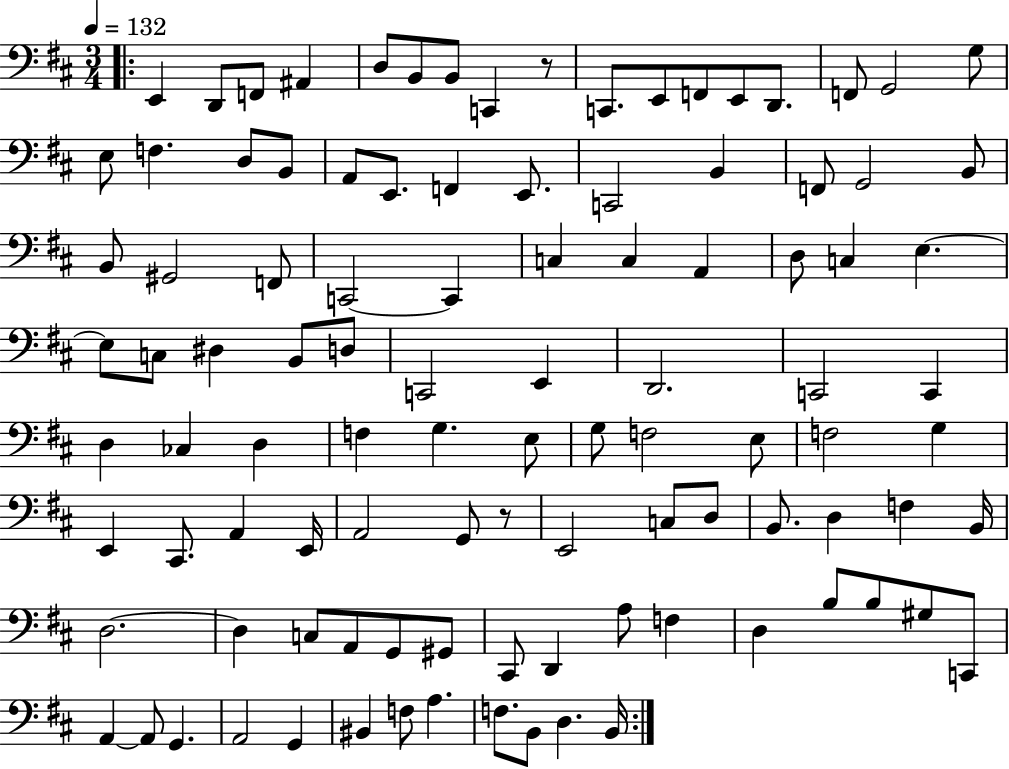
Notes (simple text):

E2/q D2/e F2/e A#2/q D3/e B2/e B2/e C2/q R/e C2/e. E2/e F2/e E2/e D2/e. F2/e G2/h G3/e E3/e F3/q. D3/e B2/e A2/e E2/e. F2/q E2/e. C2/h B2/q F2/e G2/h B2/e B2/e G#2/h F2/e C2/h C2/q C3/q C3/q A2/q D3/e C3/q E3/q. E3/e C3/e D#3/q B2/e D3/e C2/h E2/q D2/h. C2/h C2/q D3/q Cb3/q D3/q F3/q G3/q. E3/e G3/e F3/h E3/e F3/h G3/q E2/q C#2/e. A2/q E2/s A2/h G2/e R/e E2/h C3/e D3/e B2/e. D3/q F3/q B2/s D3/h. D3/q C3/e A2/e G2/e G#2/e C#2/e D2/q A3/e F3/q D3/q B3/e B3/e G#3/e C2/e A2/q A2/e G2/q. A2/h G2/q B#2/q F3/e A3/q. F3/e. B2/e D3/q. B2/s